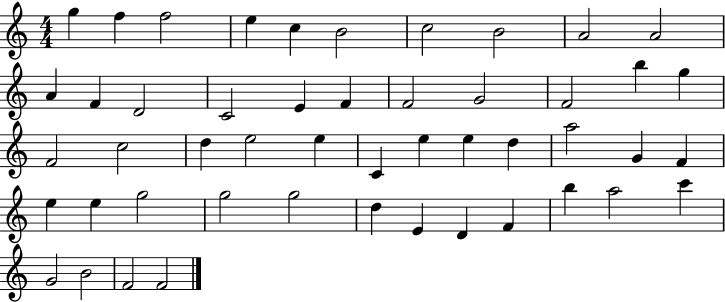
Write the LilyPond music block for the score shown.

{
  \clef treble
  \numericTimeSignature
  \time 4/4
  \key c \major
  g''4 f''4 f''2 | e''4 c''4 b'2 | c''2 b'2 | a'2 a'2 | \break a'4 f'4 d'2 | c'2 e'4 f'4 | f'2 g'2 | f'2 b''4 g''4 | \break f'2 c''2 | d''4 e''2 e''4 | c'4 e''4 e''4 d''4 | a''2 g'4 f'4 | \break e''4 e''4 g''2 | g''2 g''2 | d''4 e'4 d'4 f'4 | b''4 a''2 c'''4 | \break g'2 b'2 | f'2 f'2 | \bar "|."
}